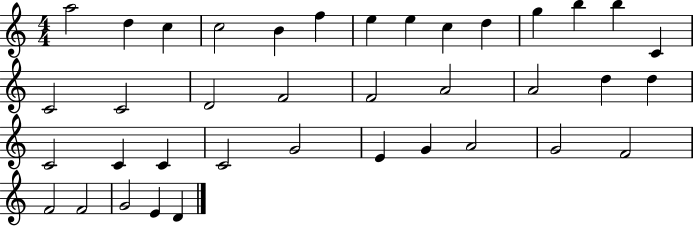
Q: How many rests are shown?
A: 0